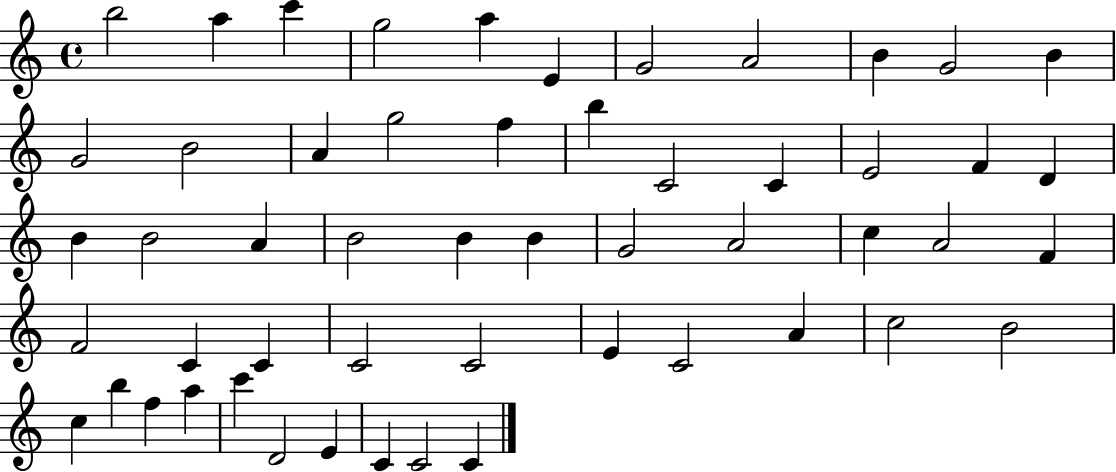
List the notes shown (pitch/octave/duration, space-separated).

B5/h A5/q C6/q G5/h A5/q E4/q G4/h A4/h B4/q G4/h B4/q G4/h B4/h A4/q G5/h F5/q B5/q C4/h C4/q E4/h F4/q D4/q B4/q B4/h A4/q B4/h B4/q B4/q G4/h A4/h C5/q A4/h F4/q F4/h C4/q C4/q C4/h C4/h E4/q C4/h A4/q C5/h B4/h C5/q B5/q F5/q A5/q C6/q D4/h E4/q C4/q C4/h C4/q